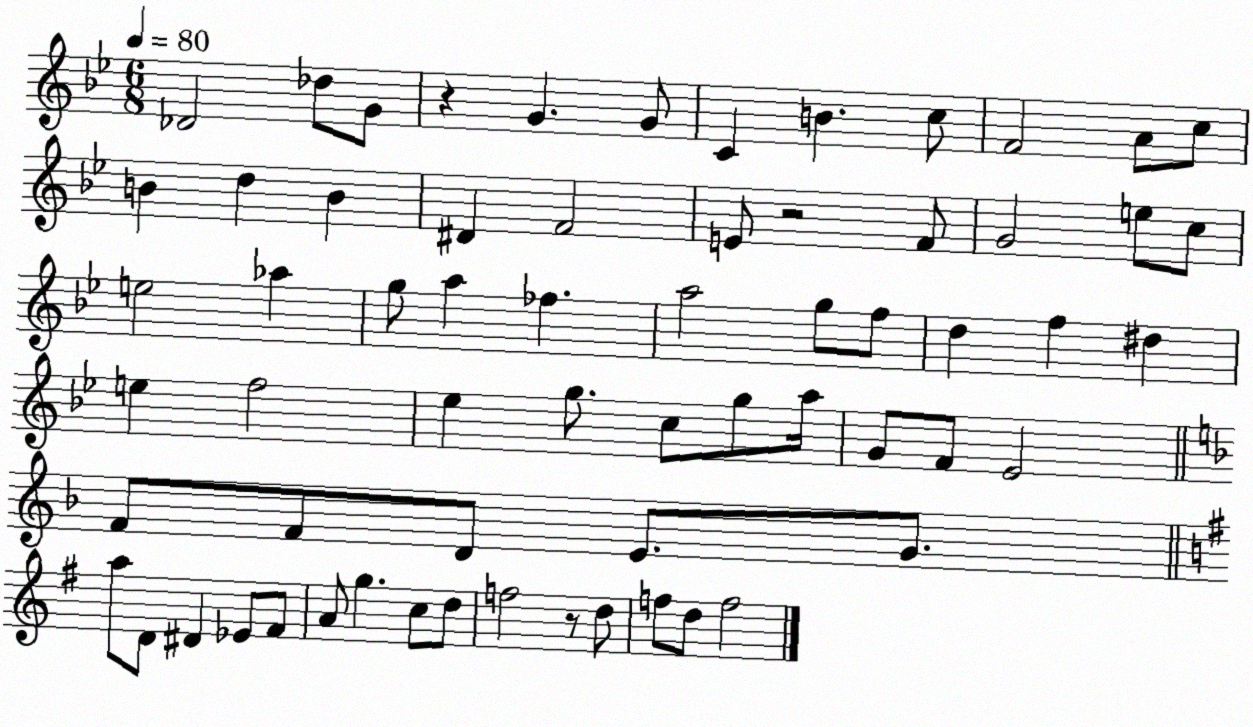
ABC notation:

X:1
T:
M:6/8
L:1/8
Q:1/4=80
K:Bb
_D4 _d G | z2 G3 G | C2 =B3 c | F4 A c |
=B2 d2 =B2 | ^D2 F4 | =E z4 F | G4 =e c |
=e4 _a2 | g a2 _f3 | a4 g f | d2 f2 ^d2 |
=e2 f4 | e2 g3/2 c g a/2 | G F E4 ||
K:F
F F D E3/2 G3/2 ||
K:Em
a D ^D2 _E F | A g3 c d | =f4 z d | =f d =f4 |]